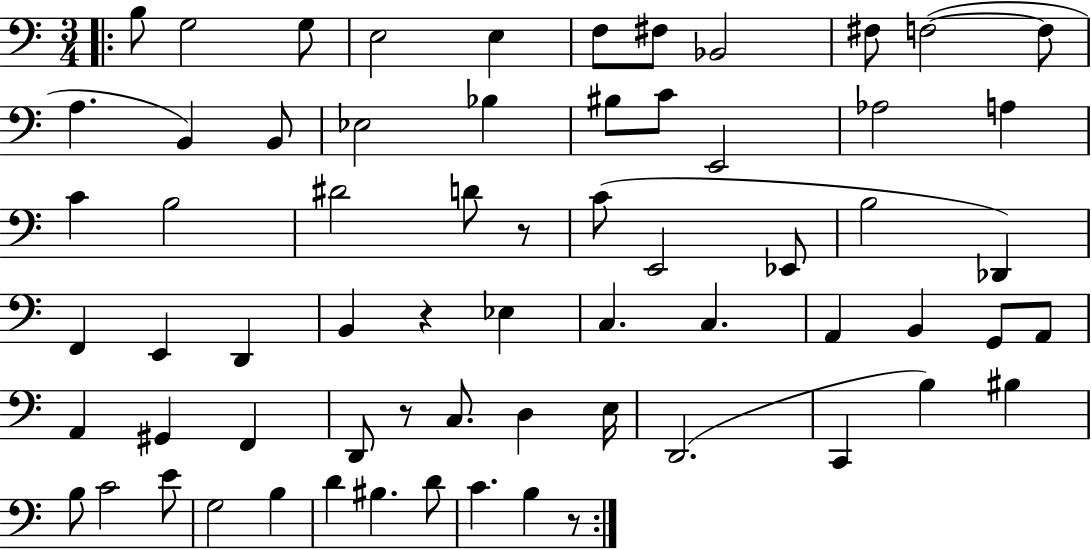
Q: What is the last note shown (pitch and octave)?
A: B3